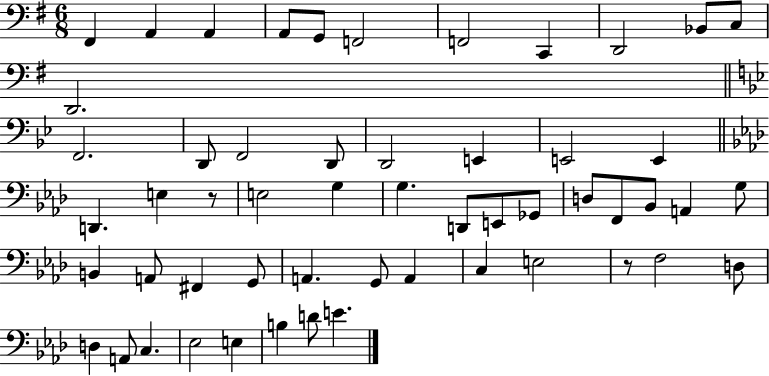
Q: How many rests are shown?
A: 2